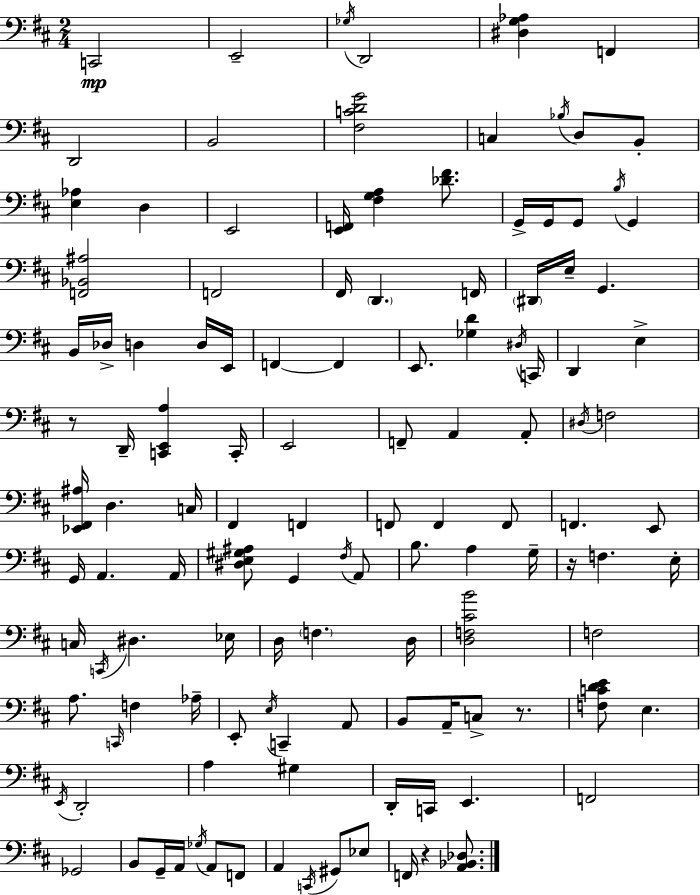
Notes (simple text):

C2/h E2/h {Gb3/s} D2/h [D#3,G3,Ab3]/q F2/q D2/h B2/h [F#3,C4,D4,G4]/h C3/q {Bb3/s} D3/e B2/e [E3,Ab3]/q D3/q E2/h [E2,F2]/s [F#3,G3,A3]/q [Db4,F#4]/e. G2/s G2/s G2/e {B3/s} G2/q [F2,Bb2,A#3]/h F2/h F#2/s D2/q. F2/s D#2/s E3/s G2/q. B2/s Db3/s D3/q D3/s E2/s F2/q F2/q E2/e. [Gb3,D4]/q {D#3/s} C2/s D2/q E3/q R/e D2/s [C2,E2,A3]/q C2/s E2/h F2/e A2/q A2/e {D#3/s} F3/h [Eb2,F#2,A#3]/s D3/q. C3/s F#2/q F2/q F2/e F2/q F2/e F2/q. E2/e G2/s A2/q. A2/s [D#3,E3,G#3,A#3]/e G2/q {F#3/s} A2/e B3/e. A3/q G3/s R/s F3/q. E3/s C3/s {C2/s} D#3/q. Eb3/s D3/s F3/q. D3/s [D3,F3,C#4,B4]/h F3/h A3/e. {C2/s} F3/q Ab3/s E2/e {E3/s} C2/q A2/e B2/e A2/s C3/e R/e. [F3,C4,D4,E4]/e E3/q. {E2/s} D2/h A3/q G#3/q D2/s C2/s E2/q. F2/h Gb2/h B2/e G2/s A2/s {Gb3/s} A2/e F2/e A2/q {C2/s} G#2/e Eb3/e F2/s R/q [A2,Bb2,Db3]/e.